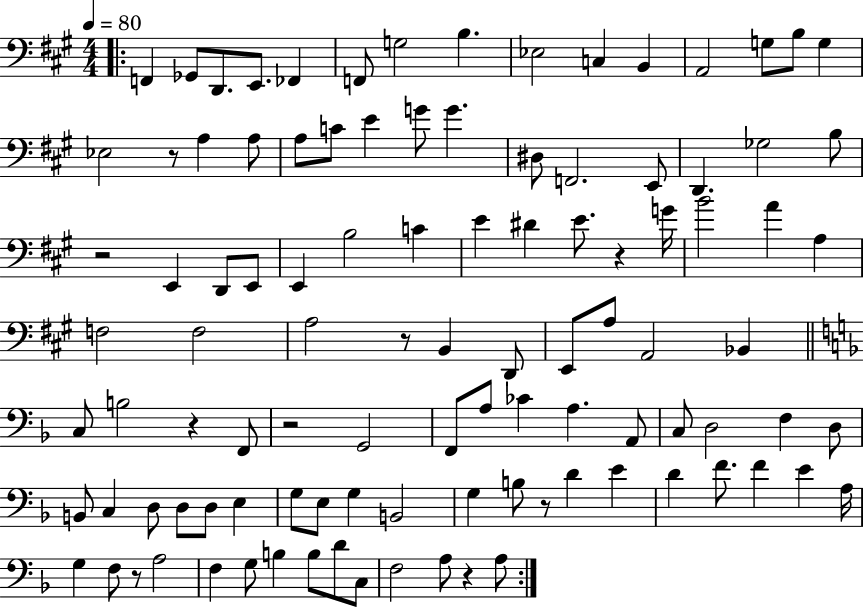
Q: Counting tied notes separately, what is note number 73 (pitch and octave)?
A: G3